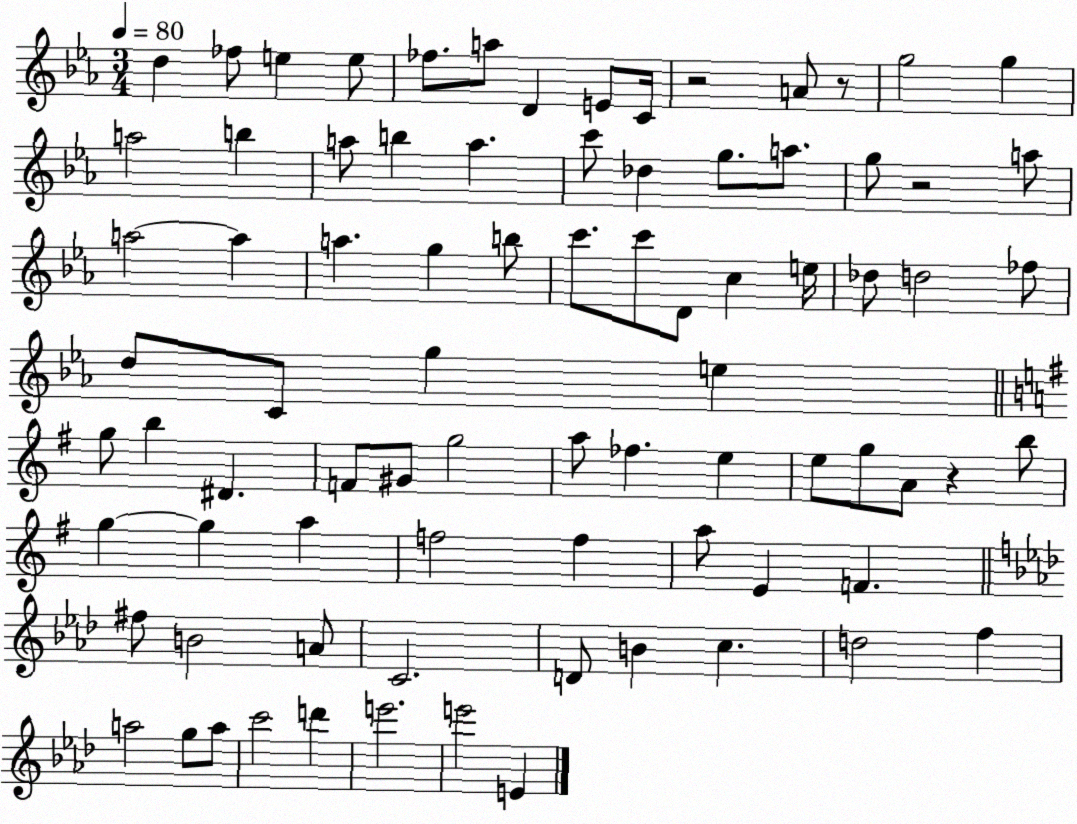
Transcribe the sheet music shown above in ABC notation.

X:1
T:
M:3/4
L:1/8
Q:1/4=80
K:Eb
d2 _f =e2 =e | _f3/2 =a D2 =E C/2 | z4 =A z | g4 g2 |
=a4 =b2 | =a =b2 =a3 | c' _d2 g3/2 =a3/2 | g z4 =a |
=a4- =a2 | =a3 g2 =b | c'3/2 c' D c2 =e/2 | _d =d4 _f |
d C g2 =e2 ||
K:Em
g b2 ^D3 | =F ^G =g4 | a _f3 e2 | e g A z2 b |
g2- g2 a2 | =f4 =f2 | a E2 =F3 ||
K:Ab
^f =B4 =A | C6 | =D =B2 c3 | =d4 f2 |
=a4 g =a | c'4 =d'2 | =e'6 | =e'4 =E2 |]